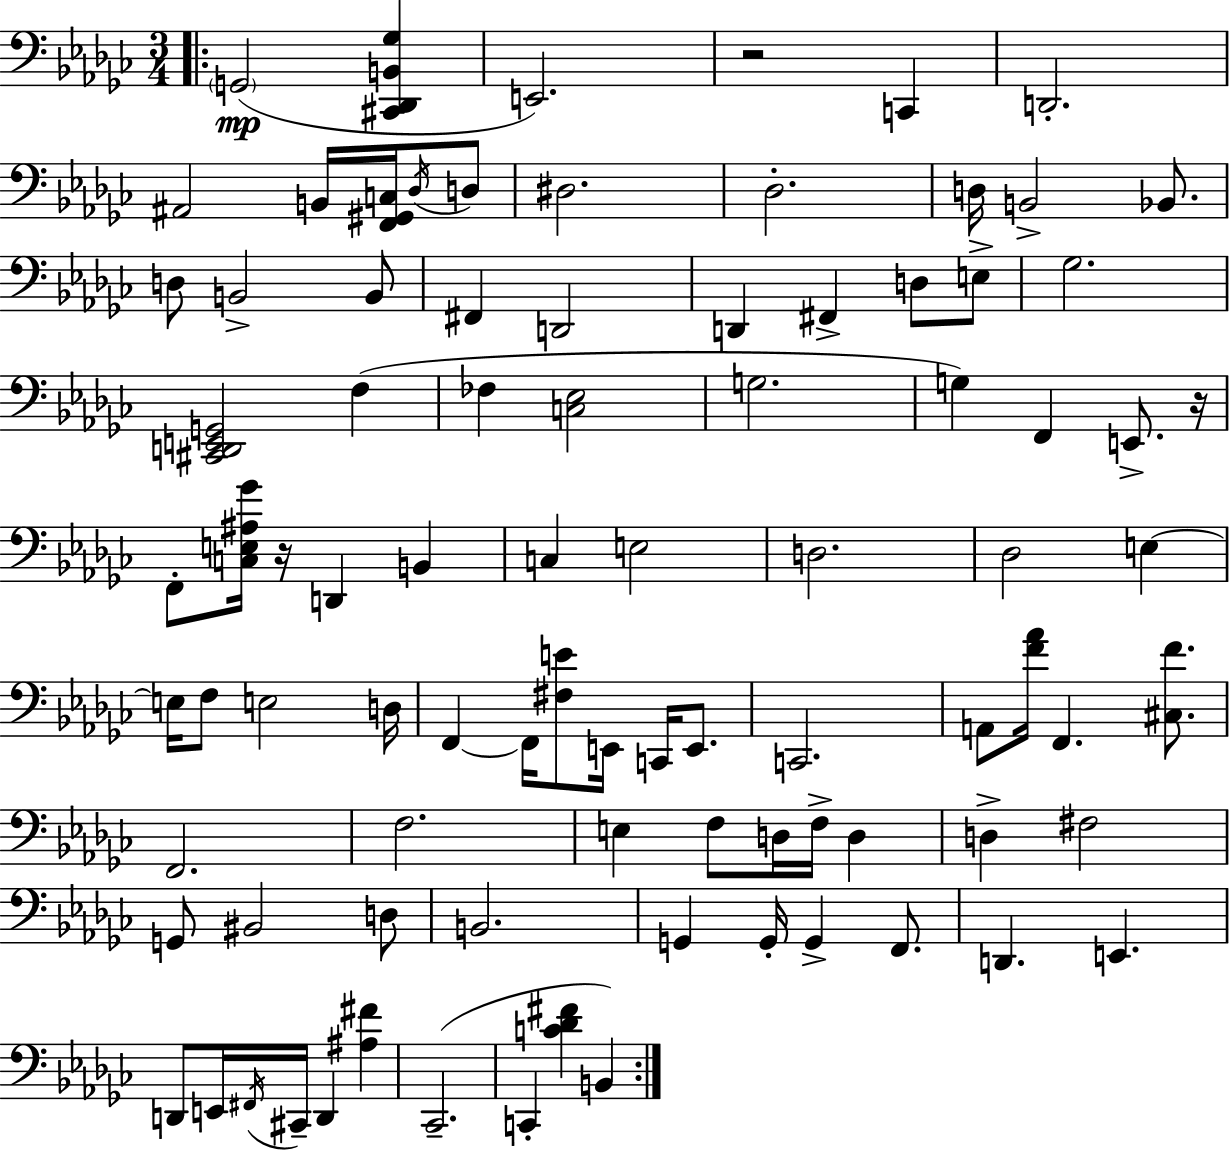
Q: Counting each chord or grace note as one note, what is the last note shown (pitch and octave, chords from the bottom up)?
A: B2